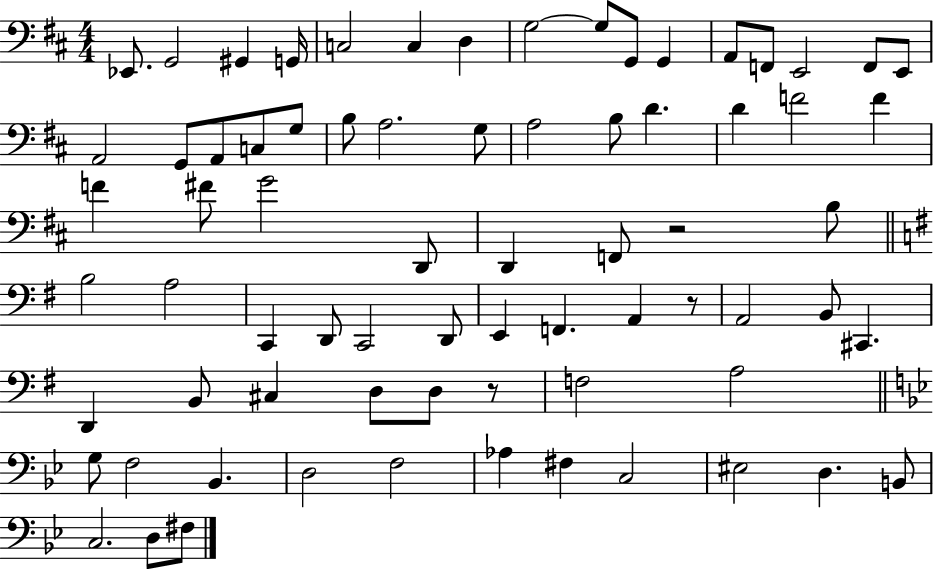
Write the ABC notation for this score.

X:1
T:
M:4/4
L:1/8
K:D clef=bass
_E,,3/2 G,,4 ^G,,2 =G,,/2 | =C,4 =C,2 D,2 | G,4- G, G,, G,,2 | A,, =F,, E,,4 =F,, E,, |
A,,4 G,, A,, =C, G, | B, A,6 G, | A,4 B, D3 | D2 =F4 =F2 |
=F2 ^F G4 D,, | D,,2 =F,, z4 B, ||
K:G clef=bass
B,4 A,4 | C,,2 D,, C,,4 D,, | E,,2 =F,,3 A,,2 z | A,,4 B,, ^C,,3 |
D,,2 B,, ^C,2 D, D, z | =F,4 A,4 ||
K:Gm clef=bass
G, F,4 B,,3 | D,4 F,4 | _A,2 ^F,2 C,4 | ^E,4 D,3 =B,, |
C,6 D, ^F, |]